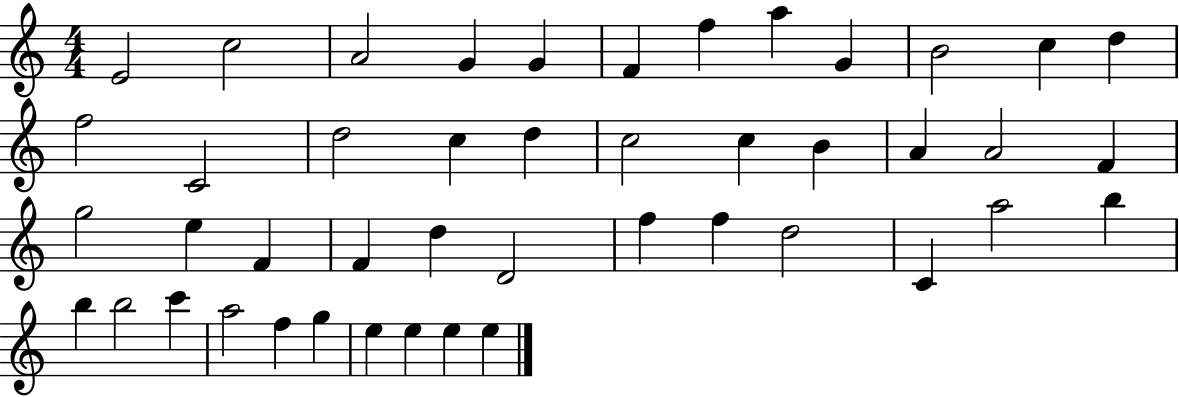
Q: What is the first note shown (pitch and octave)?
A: E4